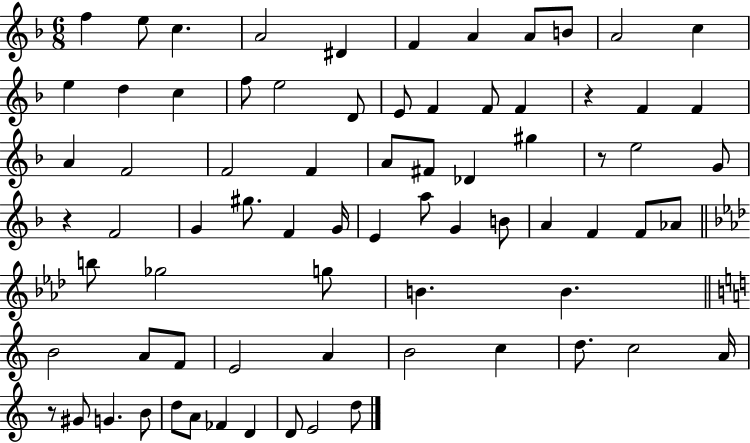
F5/q E5/e C5/q. A4/h D#4/q F4/q A4/q A4/e B4/e A4/h C5/q E5/q D5/q C5/q F5/e E5/h D4/e E4/e F4/q F4/e F4/q R/q F4/q F4/q A4/q F4/h F4/h F4/q A4/e F#4/e Db4/q G#5/q R/e E5/h G4/e R/q F4/h G4/q G#5/e. F4/q G4/s E4/q A5/e G4/q B4/e A4/q F4/q F4/e Ab4/e B5/e Gb5/h G5/e B4/q. B4/q. B4/h A4/e F4/e E4/h A4/q B4/h C5/q D5/e. C5/h A4/s R/e G#4/e G4/q. B4/e D5/e A4/e Fb4/q D4/q D4/e E4/h D5/e